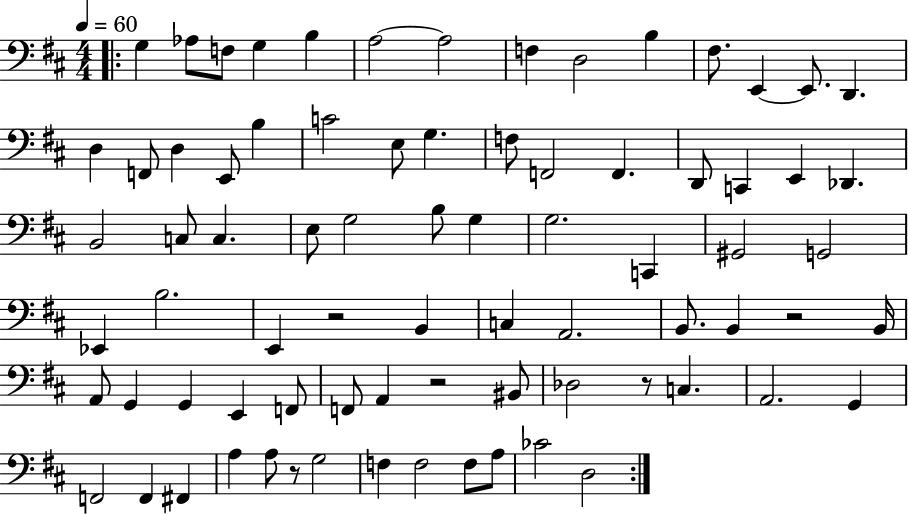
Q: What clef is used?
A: bass